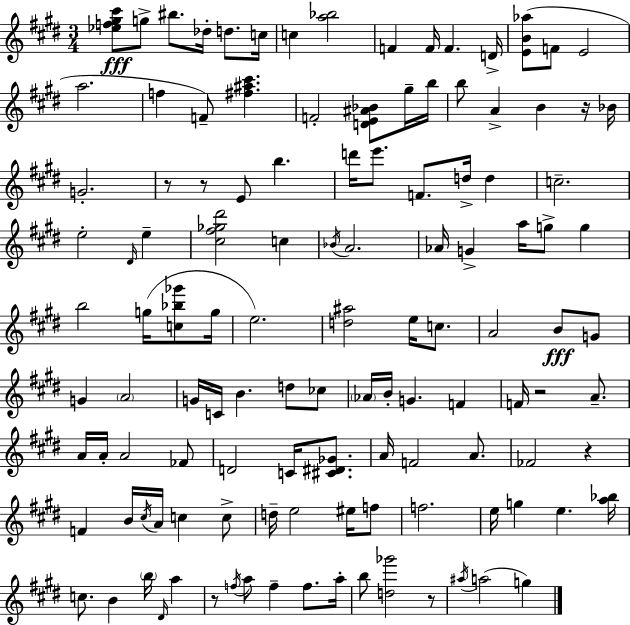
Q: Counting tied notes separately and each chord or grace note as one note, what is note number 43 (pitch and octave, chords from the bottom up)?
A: A4